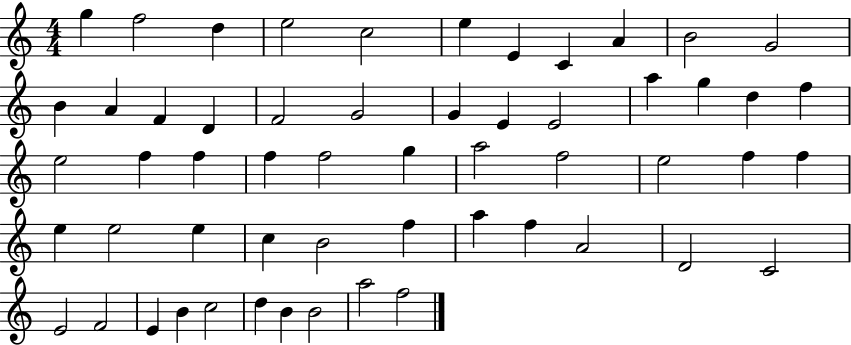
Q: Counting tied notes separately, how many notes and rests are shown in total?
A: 56